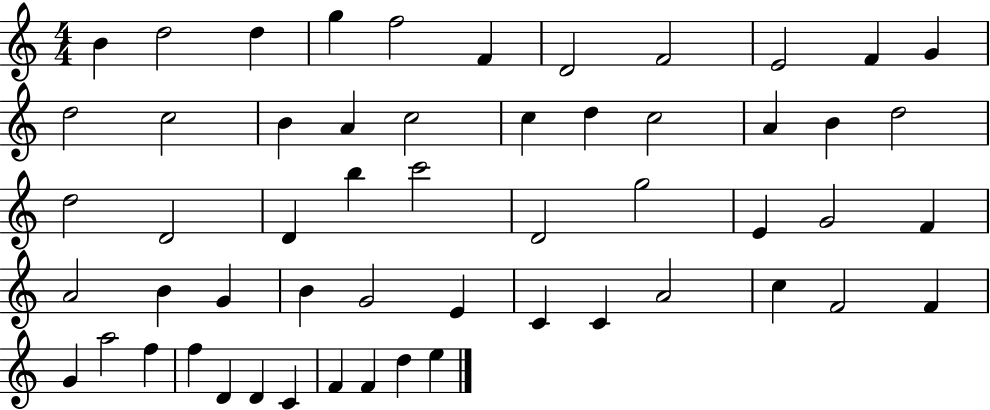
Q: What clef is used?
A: treble